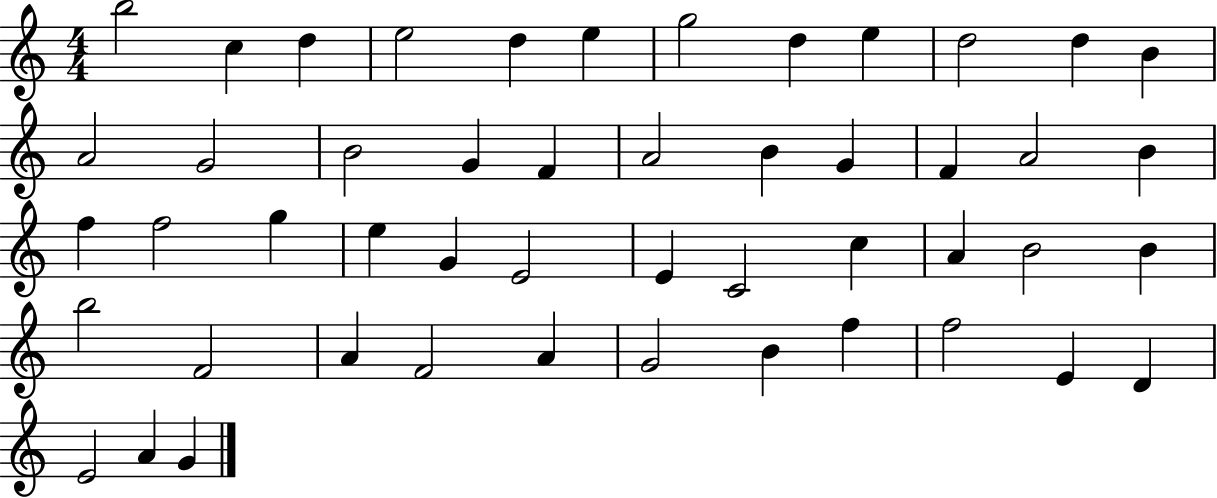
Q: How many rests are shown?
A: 0